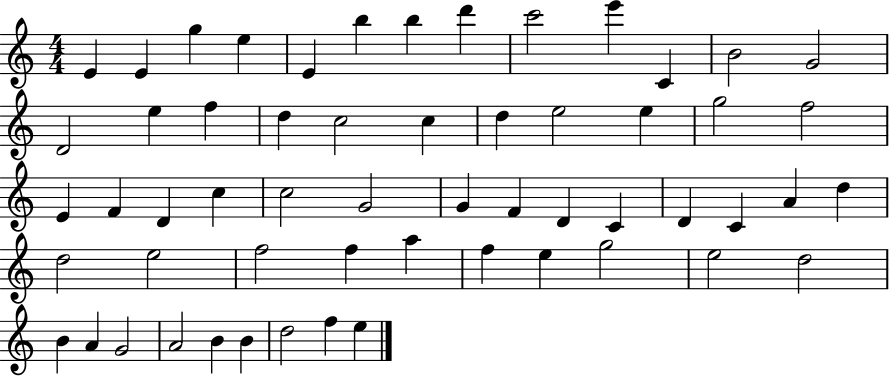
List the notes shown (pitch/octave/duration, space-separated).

E4/q E4/q G5/q E5/q E4/q B5/q B5/q D6/q C6/h E6/q C4/q B4/h G4/h D4/h E5/q F5/q D5/q C5/h C5/q D5/q E5/h E5/q G5/h F5/h E4/q F4/q D4/q C5/q C5/h G4/h G4/q F4/q D4/q C4/q D4/q C4/q A4/q D5/q D5/h E5/h F5/h F5/q A5/q F5/q E5/q G5/h E5/h D5/h B4/q A4/q G4/h A4/h B4/q B4/q D5/h F5/q E5/q